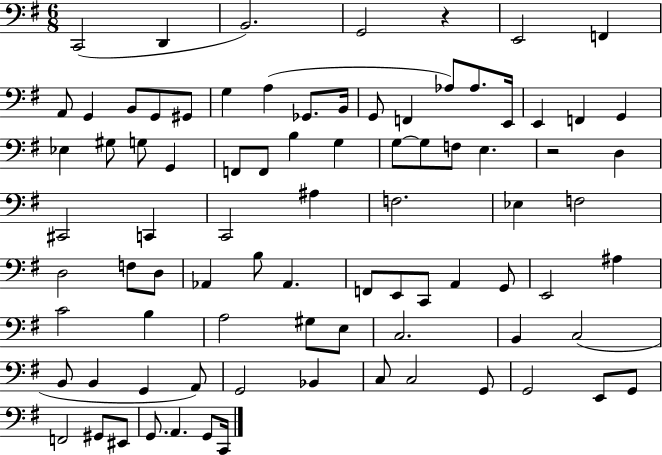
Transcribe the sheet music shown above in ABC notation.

X:1
T:
M:6/8
L:1/8
K:G clef=bass
(C,,4 D,,2 | B,,6) | G,,4 z2 | E,,4 =F,,2 |
A,, G,,2 B,, G,, ^G,, | G,2 (A,2 _G,,3/2 B,,/2 | G,, =F,,2 _A,) _A,3/2 E,,/2 | E,,2 =F,,2 G,,2 |
_E,2 ^G, =G, =G,,2 | =F,, =F,, B,2 G,2 | G,- G, =F, E,3 | z4 D,2 |
^C,,4 =C,,2 | C,,4 ^A,2 | =F,6 | _E,2 =F,4 |
D,4 =F, D, | _A,,2 B, _A,,3 | =F,, E,, C,, A,,2 G,, | E,,4 ^A,2 |
C4 B,2 | A,4 ^G, E, | C,6 | B,,2 (C,4 |
B,, B,,2 G,,2 A,,) | G,,4 _B,,2 | C, C,4 G,, | G,,4 E,, G,, |
=F,,4 ^G,, ^E,, | G,,3/2 A,,3 G,, C,,/2 |]